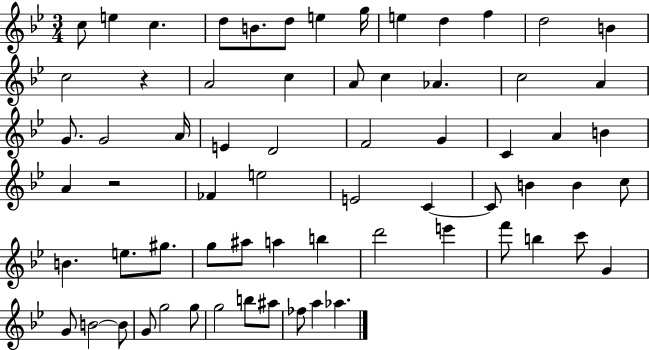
X:1
T:
M:3/4
L:1/8
K:Bb
c =e2 c3 | d =B3/2 d =e2 g/2 | =e2 d2 f2 | d4 =B2 |
c4 z2 | A4 c2 | A c2 _A3 | c4 A2 |
G3/2 G4 A/2 | =E2 D4 | F4 G2 | C2 A2 =B2 |
A2 z4 | _F2 =e4 | =E4 C2- | C =B2 =B2 c |
=B3 =e3/2 ^g3/2 | g ^a =a2 =b2 | d'4 =e'2 | f' =b2 c' G2 |
G =B4- =B | G g4 g | g4 =b ^a | _f a2 _a3 |]